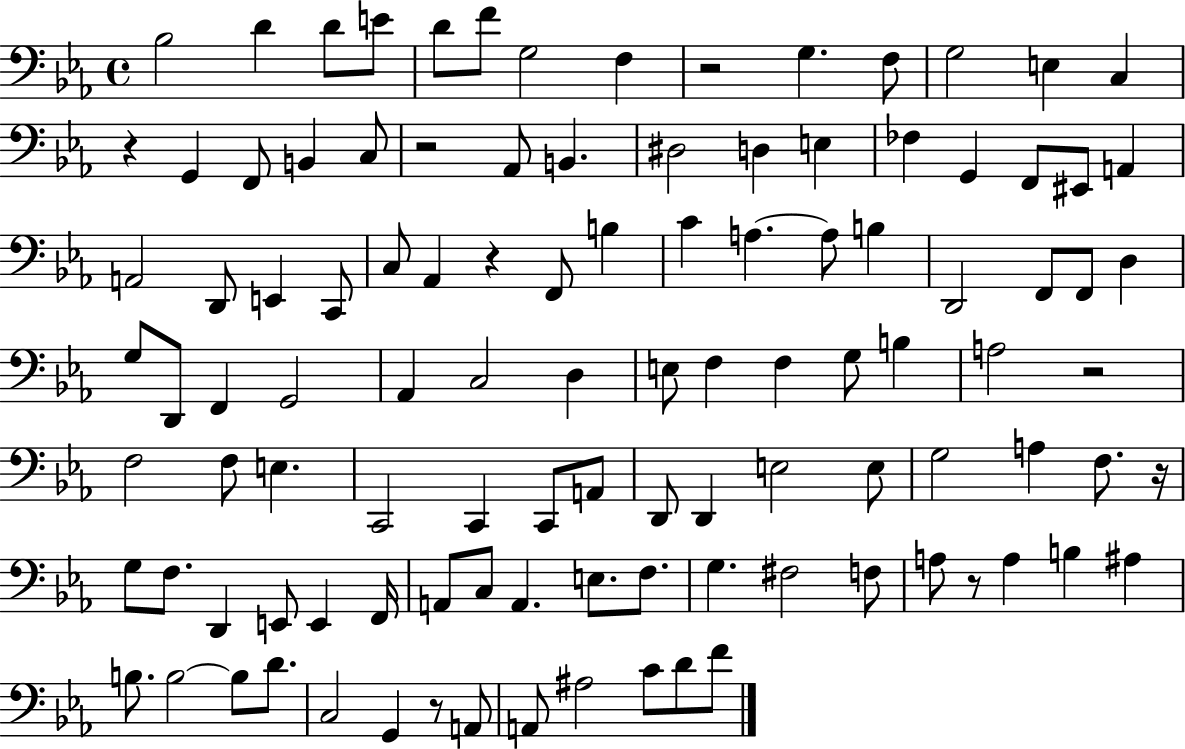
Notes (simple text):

Bb3/h D4/q D4/e E4/e D4/e F4/e G3/h F3/q R/h G3/q. F3/e G3/h E3/q C3/q R/q G2/q F2/e B2/q C3/e R/h Ab2/e B2/q. D#3/h D3/q E3/q Fb3/q G2/q F2/e E#2/e A2/q A2/h D2/e E2/q C2/e C3/e Ab2/q R/q F2/e B3/q C4/q A3/q. A3/e B3/q D2/h F2/e F2/e D3/q G3/e D2/e F2/q G2/h Ab2/q C3/h D3/q E3/e F3/q F3/q G3/e B3/q A3/h R/h F3/h F3/e E3/q. C2/h C2/q C2/e A2/e D2/e D2/q E3/h E3/e G3/h A3/q F3/e. R/s G3/e F3/e. D2/q E2/e E2/q F2/s A2/e C3/e A2/q. E3/e. F3/e. G3/q. F#3/h F3/e A3/e R/e A3/q B3/q A#3/q B3/e. B3/h B3/e D4/e. C3/h G2/q R/e A2/e A2/e A#3/h C4/e D4/e F4/e